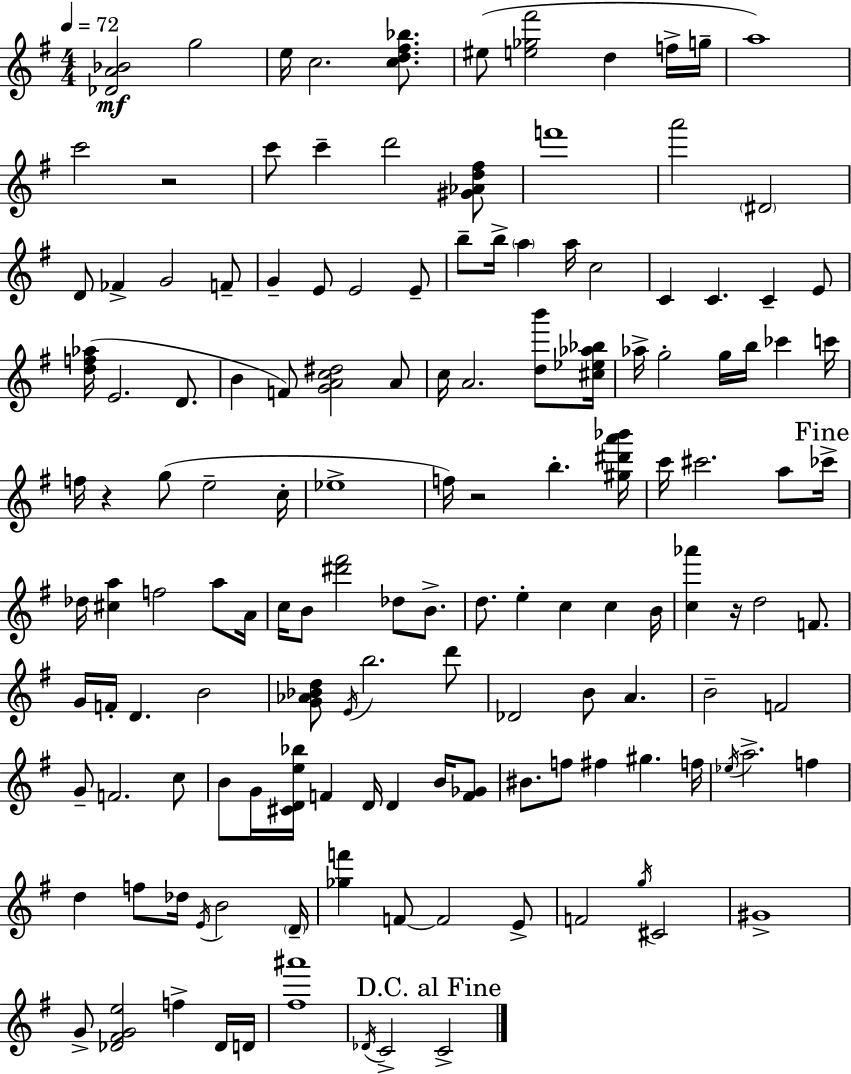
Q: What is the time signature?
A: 4/4